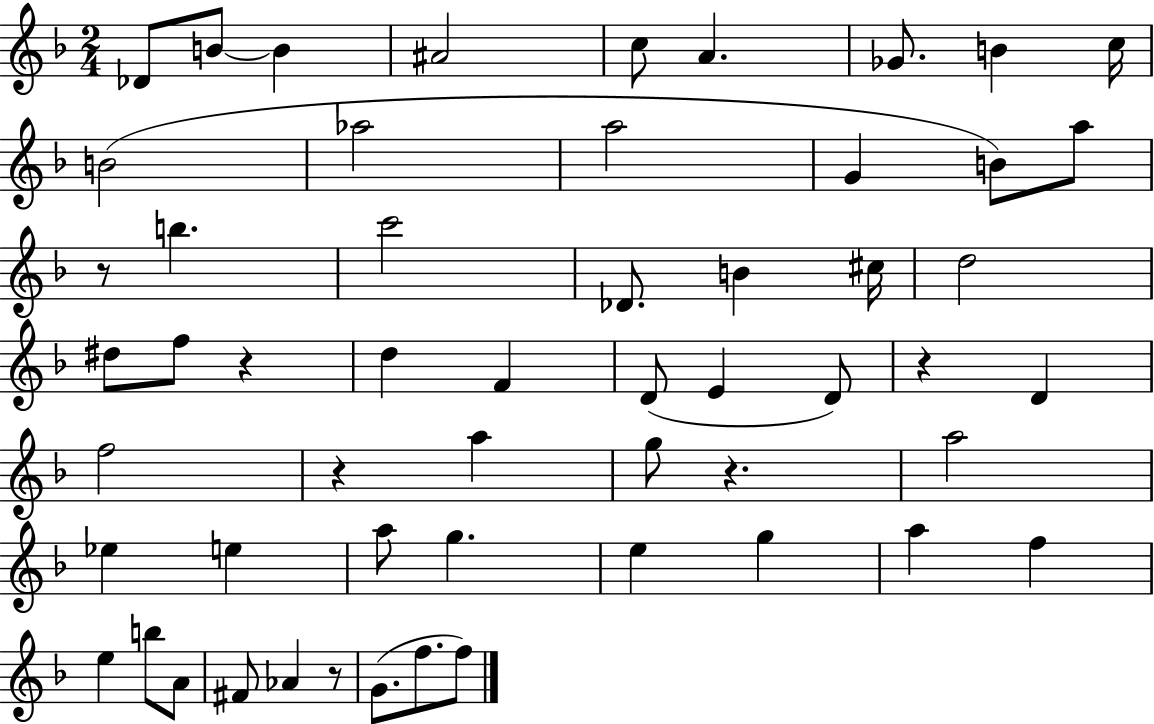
Db4/e B4/e B4/q A#4/h C5/e A4/q. Gb4/e. B4/q C5/s B4/h Ab5/h A5/h G4/q B4/e A5/e R/e B5/q. C6/h Db4/e. B4/q C#5/s D5/h D#5/e F5/e R/q D5/q F4/q D4/e E4/q D4/e R/q D4/q F5/h R/q A5/q G5/e R/q. A5/h Eb5/q E5/q A5/e G5/q. E5/q G5/q A5/q F5/q E5/q B5/e A4/e F#4/e Ab4/q R/e G4/e. F5/e. F5/e